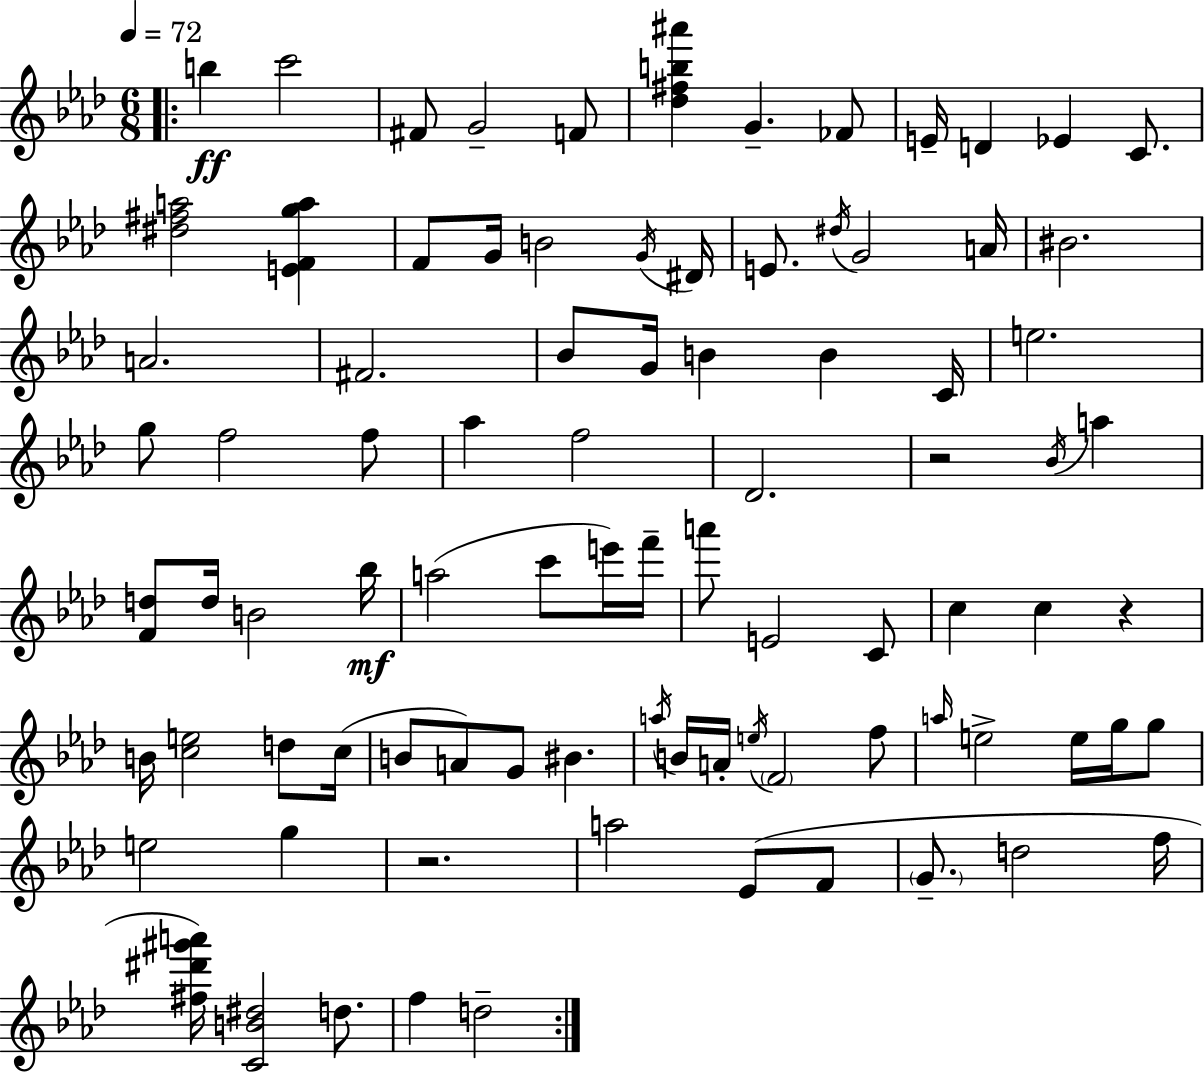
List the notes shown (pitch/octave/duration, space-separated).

B5/q C6/h F#4/e G4/h F4/e [Db5,F#5,B5,A#6]/q G4/q. Fb4/e E4/s D4/q Eb4/q C4/e. [D#5,F#5,A5]/h [E4,F4,G5,A5]/q F4/e G4/s B4/h {G4/s} D#4/s E4/e. {D#5/s} G4/h A4/s B#4/h. A4/h. F#4/h. Bb4/e G4/s B4/q B4/q C4/s E5/h. G5/e F5/h F5/e Ab5/q F5/h Db4/h. R/h {Bb4/s} A5/q [F4,D5]/e D5/s B4/h Bb5/s A5/h C6/e E6/s F6/s A6/e E4/h C4/e C5/q C5/q R/q B4/s [C5,E5]/h D5/e C5/s B4/e A4/e G4/e B#4/q. {A5/s} B4/s A4/s {E5/s} F4/h F5/e {A5/s} E5/h E5/s G5/s G5/e E5/h G5/q R/h. A5/h Eb4/e F4/e G4/e. D5/h F5/s [F#5,D#6,G#6,A6]/s [C4,B4,D#5]/h D5/e. F5/q D5/h